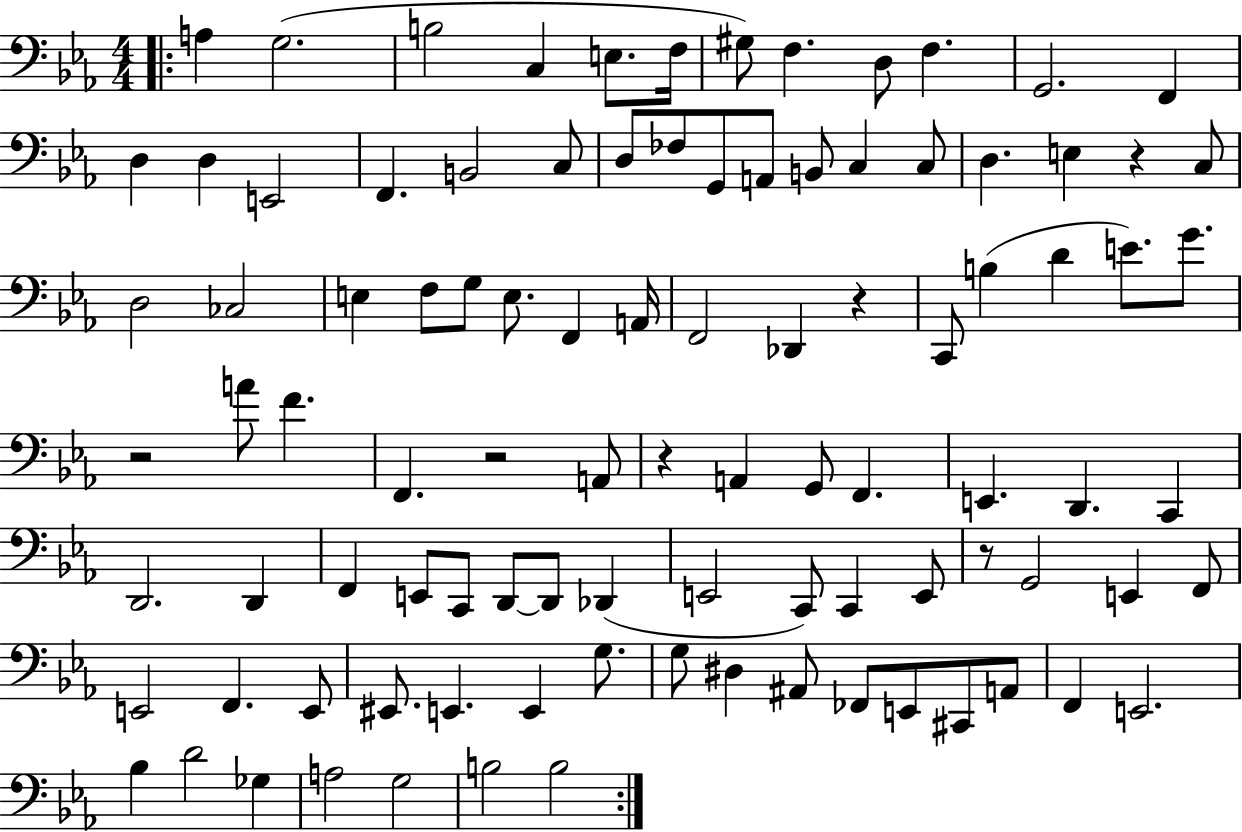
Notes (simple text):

A3/q G3/h. B3/h C3/q E3/e. F3/s G#3/e F3/q. D3/e F3/q. G2/h. F2/q D3/q D3/q E2/h F2/q. B2/h C3/e D3/e Fb3/e G2/e A2/e B2/e C3/q C3/e D3/q. E3/q R/q C3/e D3/h Cb3/h E3/q F3/e G3/e E3/e. F2/q A2/s F2/h Db2/q R/q C2/e B3/q D4/q E4/e. G4/e. R/h A4/e F4/q. F2/q. R/h A2/e R/q A2/q G2/e F2/q. E2/q. D2/q. C2/q D2/h. D2/q F2/q E2/e C2/e D2/e D2/e Db2/q E2/h C2/e C2/q E2/e R/e G2/h E2/q F2/e E2/h F2/q. E2/e E#2/e. E2/q. E2/q G3/e. G3/e D#3/q A#2/e Fb2/e E2/e C#2/e A2/e F2/q E2/h. Bb3/q D4/h Gb3/q A3/h G3/h B3/h B3/h